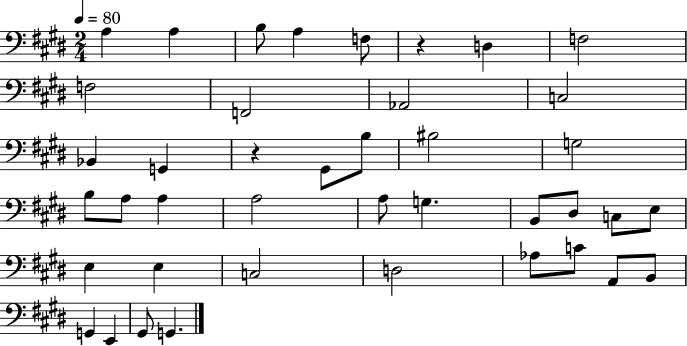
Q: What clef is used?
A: bass